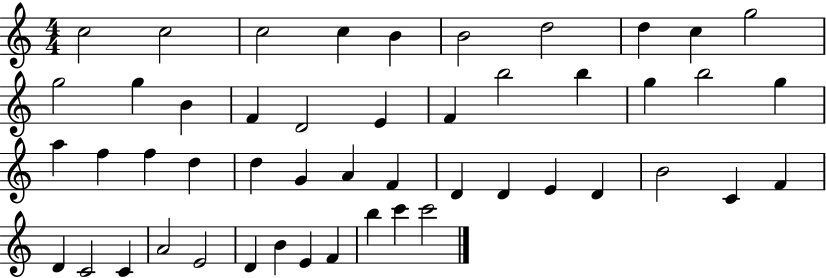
{
  \clef treble
  \numericTimeSignature
  \time 4/4
  \key c \major
  c''2 c''2 | c''2 c''4 b'4 | b'2 d''2 | d''4 c''4 g''2 | \break g''2 g''4 b'4 | f'4 d'2 e'4 | f'4 b''2 b''4 | g''4 b''2 g''4 | \break a''4 f''4 f''4 d''4 | d''4 g'4 a'4 f'4 | d'4 d'4 e'4 d'4 | b'2 c'4 f'4 | \break d'4 c'2 c'4 | a'2 e'2 | d'4 b'4 e'4 f'4 | b''4 c'''4 c'''2 | \break \bar "|."
}